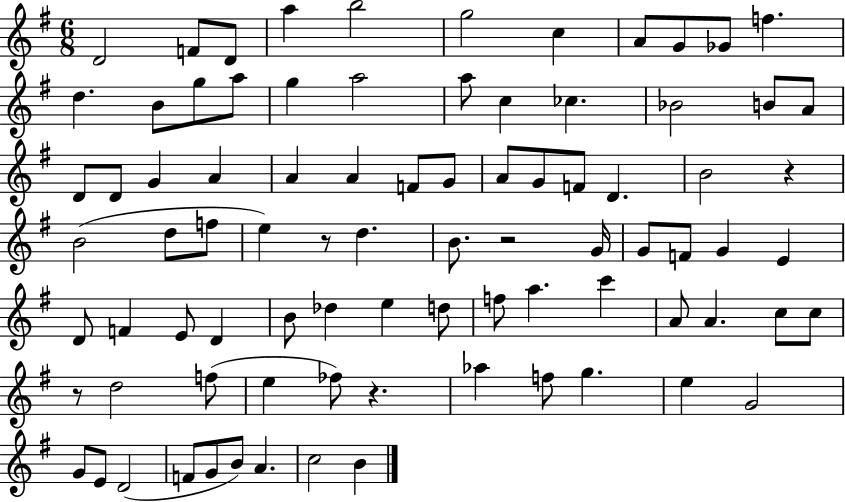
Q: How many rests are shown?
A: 5